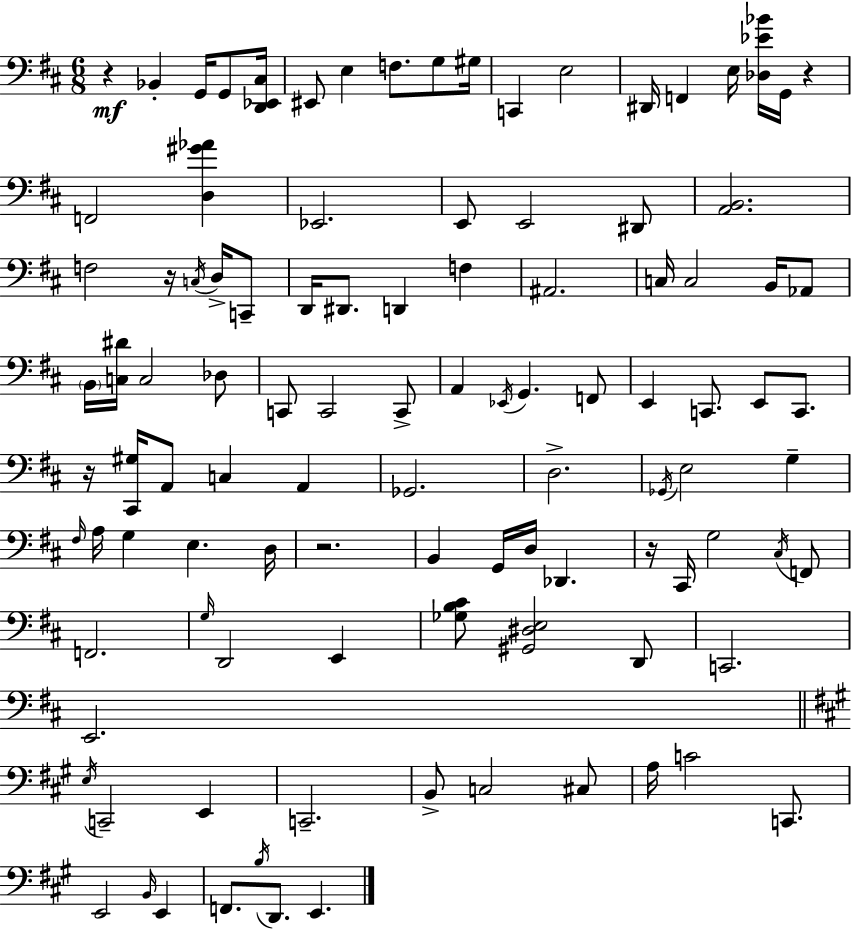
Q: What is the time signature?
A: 6/8